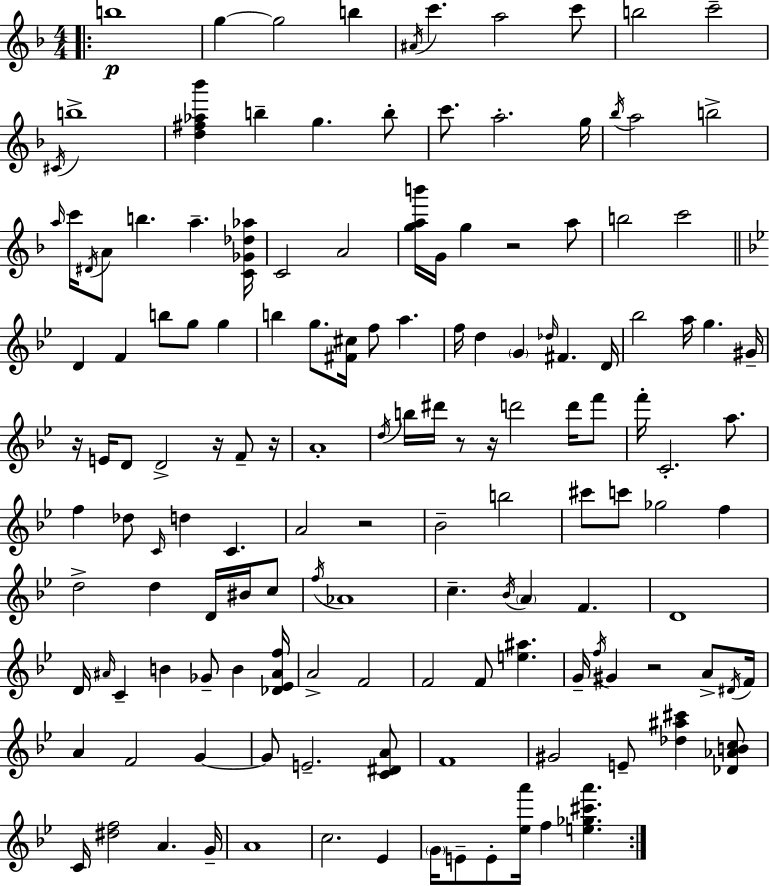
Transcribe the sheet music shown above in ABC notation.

X:1
T:
M:4/4
L:1/8
K:Dm
|: !p!=b8 | g2- g4 =b2 | {/^A/2} c'3 =a4 c' | =b4 !tenuto!c'4 |
{/^C/2} !accent!=b8 | [d^f_ab']2 !tenuto!=b2 g3 .=b | c'3/2 .a6 g/2 | {/b/2} a4 !accent!=b4 |
{a/2} c'/2 {/^D/2} A =b3 !tenuto!a3 [C_G_d_a]/2 | C4 A4 | [ga=b']/2 G/2 g2 z4 a | =b4 c'4 ||
K:Bb
D2 F2 =b g g2 | =b2 g3/2 [^F^c]/2 =f a3 | f/2 d2 G2 {_d/2} ^F3 =D/2 | b4 a/2 g3 !tenuto!^G/2 |
z/2 =E/2 D !accent!D4 z/2 !tenuto!F z/2 | .A8 | {/d/2} =b/2 ^d'/2 z z/2 =d'4 =d'/2 f' | .f'/2 .C6 a3/2 |
f2 _d {C/2} =d2 C3 | A4 z4 | !tenuto!B4 =b4 | ^c' =c' _g4 f2 |
!accent!d4 d2 D/2 ^B/2 c | {/f/2} _A8 | !tenuto!c3 {/B/2} A2 F3 | D8 |
D/2 {^A/2} !tenuto!C2 =B2 !tenuto!_G =B2 [_DE^Af]/2 | !accent!A4 F4 | F4 F [=e^a]3 | !tenuto!G/2 {/f/2} ^G2 z4 !accent!A {/^D/2} F/2 |
A2 F4 G2- | G !tenuto!=E6 [C^DA] | F8 | ^G4 !tenuto!=E [_d^a^c']2 [_D_A=B=c] |
C/2 [^df]4 A3 !tenuto!G/2 | A8 | c6 E2 | G/2 !tenuto!=E .=E [_ea']/2 f2 [=e_g^c'a']3 :|